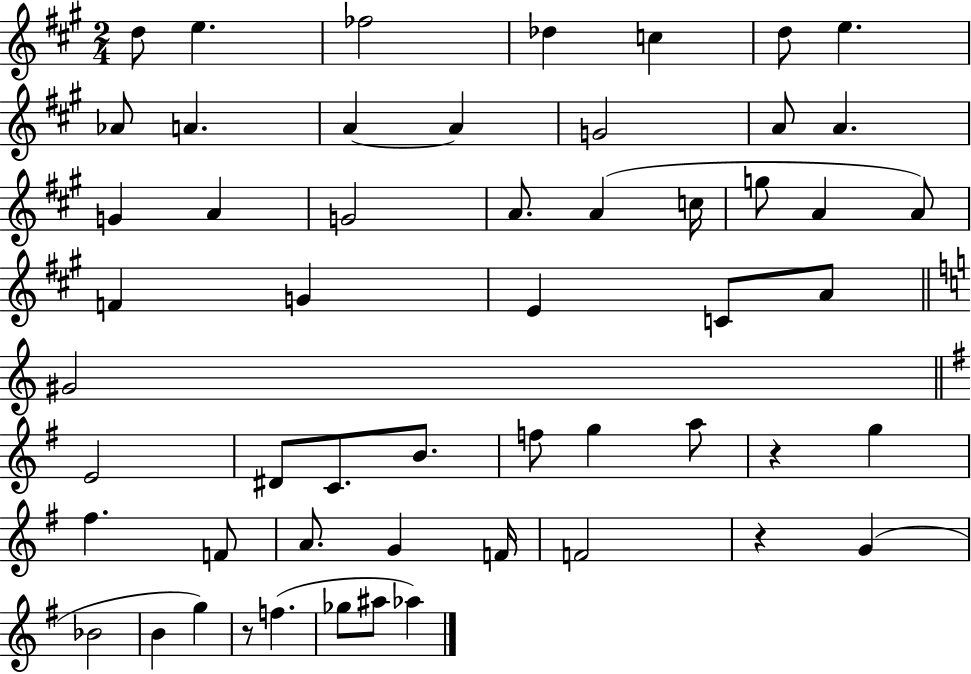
X:1
T:
M:2/4
L:1/8
K:A
d e3 | _f4 | _d2 =c2 | d e3 |
_A =A3 | A2- A2 | =G4 | A A3 |
=G2 A2 | =G4 | A3/2 (A2 =c/2 | =g A2 A) |
=F2 =G2 | E2 =C A ||
K:C
^G4 ||
K:G
E4 | ^D C3/2 B3/2 | =f g2 a | z2 g2 |
f3 =F | A3/2 G2 =F/2 | =F4 | z2 (G2 |
_B4 | B2 g2) | z (=f3 | _g ^a _a2) |]